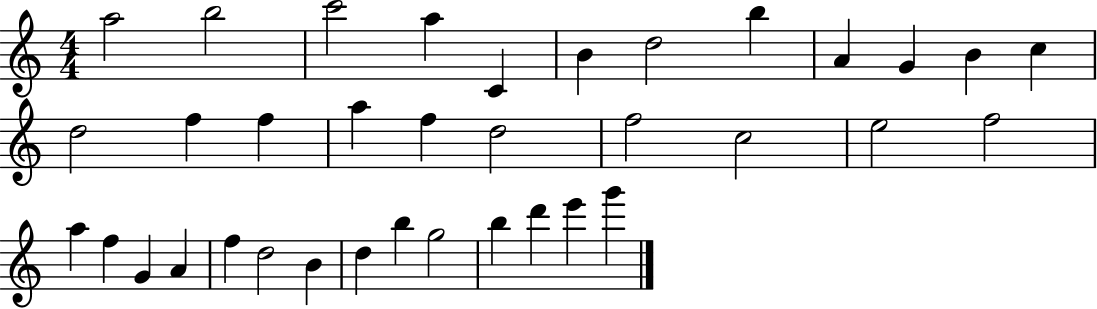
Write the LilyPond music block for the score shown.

{
  \clef treble
  \numericTimeSignature
  \time 4/4
  \key c \major
  a''2 b''2 | c'''2 a''4 c'4 | b'4 d''2 b''4 | a'4 g'4 b'4 c''4 | \break d''2 f''4 f''4 | a''4 f''4 d''2 | f''2 c''2 | e''2 f''2 | \break a''4 f''4 g'4 a'4 | f''4 d''2 b'4 | d''4 b''4 g''2 | b''4 d'''4 e'''4 g'''4 | \break \bar "|."
}